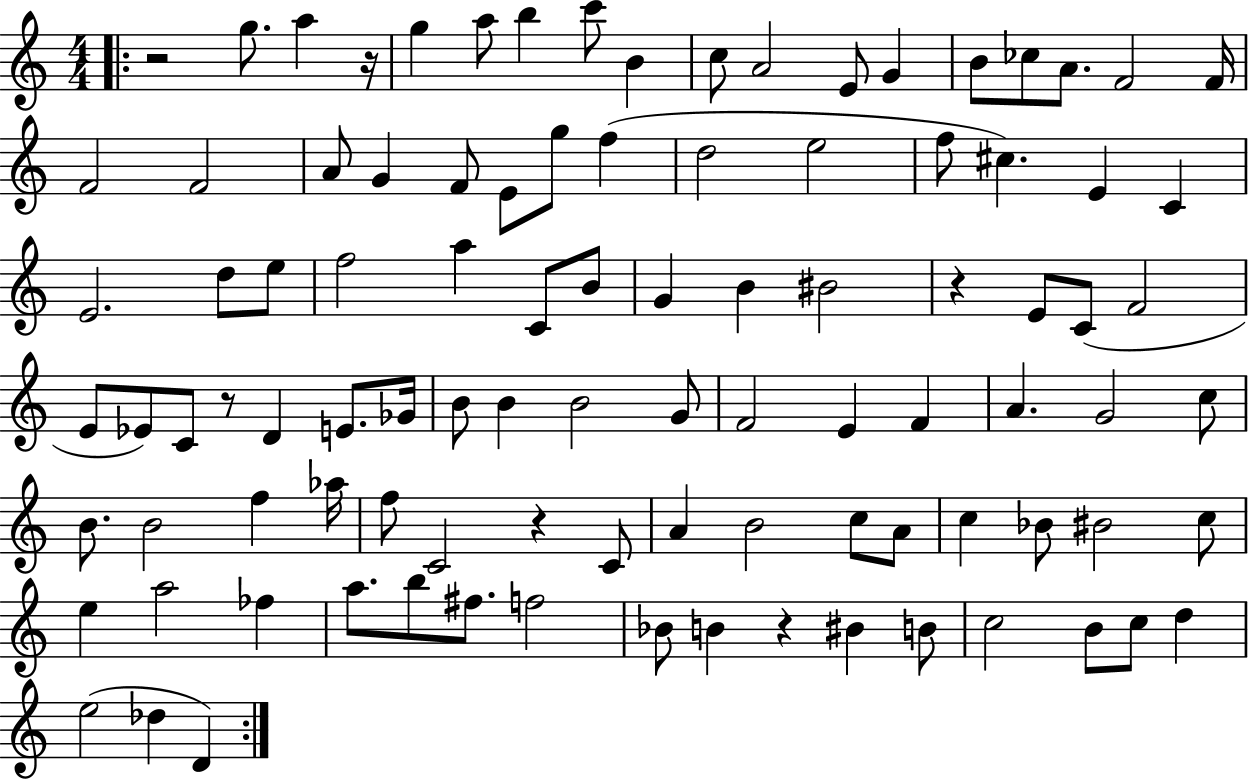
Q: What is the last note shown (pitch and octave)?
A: D4